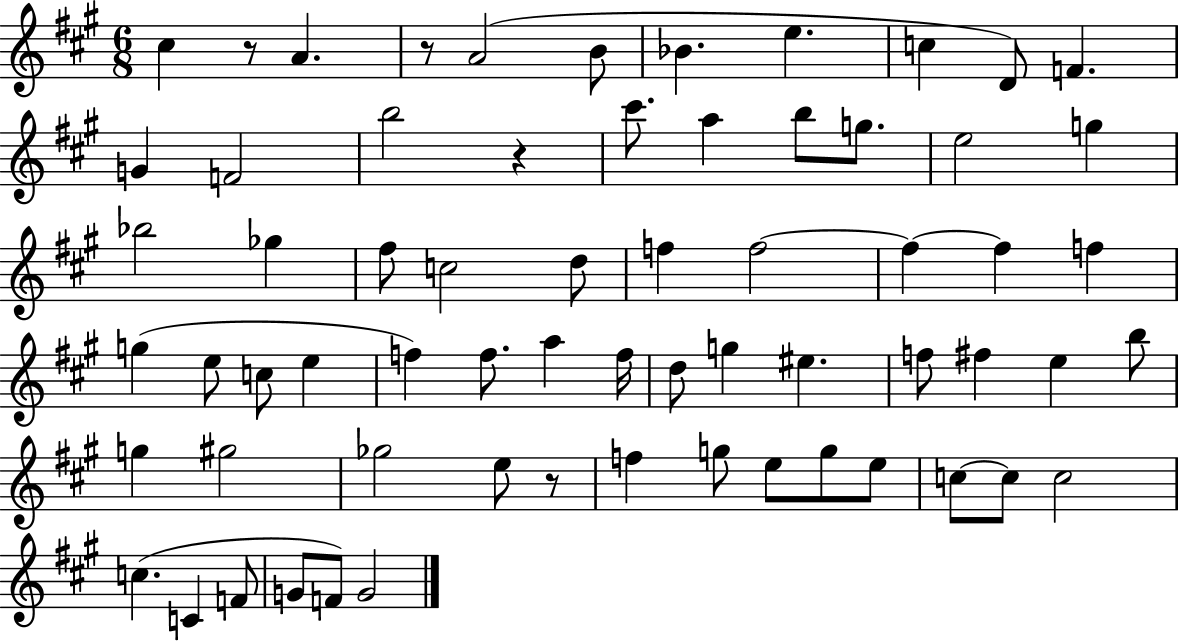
X:1
T:
M:6/8
L:1/8
K:A
c2 z A3 | z (A4 B | _B3 e3 | =c2 D) =F3 |
=G2 =F4 | b4 z2 | c'3/2 a2 b =g3/2 | e4 =g2 |
_b4 _g2 | f =c4 d | =f2 =f4- | =f2- =f2 =f2 |
(=g2 e =c e2 | =f2) =f3/2 a2 =f/2 | d =g2 ^e3 | =f ^f2 e2 b |
=g2 ^g4 | _g4 e z | =f2 =g e =g e | =c- =c =c4 |
(=c3 =C2 =F | =G =F) =G4 |]